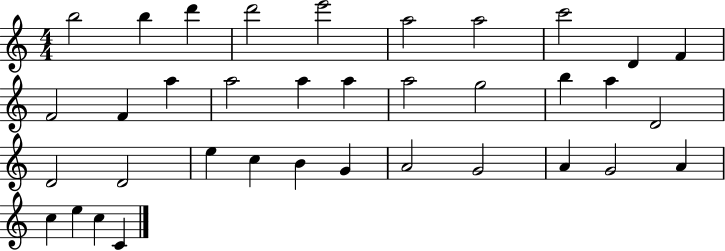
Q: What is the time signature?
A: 4/4